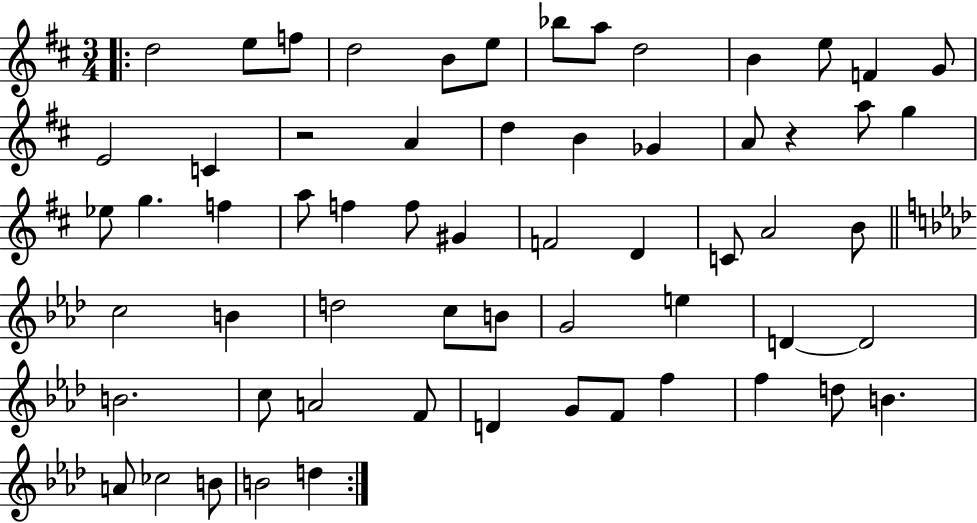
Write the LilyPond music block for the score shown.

{
  \clef treble
  \numericTimeSignature
  \time 3/4
  \key d \major
  \repeat volta 2 { \bar ".|:" d''2 e''8 f''8 | d''2 b'8 e''8 | bes''8 a''8 d''2 | b'4 e''8 f'4 g'8 | \break e'2 c'4 | r2 a'4 | d''4 b'4 ges'4 | a'8 r4 a''8 g''4 | \break ees''8 g''4. f''4 | a''8 f''4 f''8 gis'4 | f'2 d'4 | c'8 a'2 b'8 | \break \bar "||" \break \key f \minor c''2 b'4 | d''2 c''8 b'8 | g'2 e''4 | d'4~ d'2 | \break b'2. | c''8 a'2 f'8 | d'4 g'8 f'8 f''4 | f''4 d''8 b'4. | \break a'8 ces''2 b'8 | b'2 d''4 | }
}